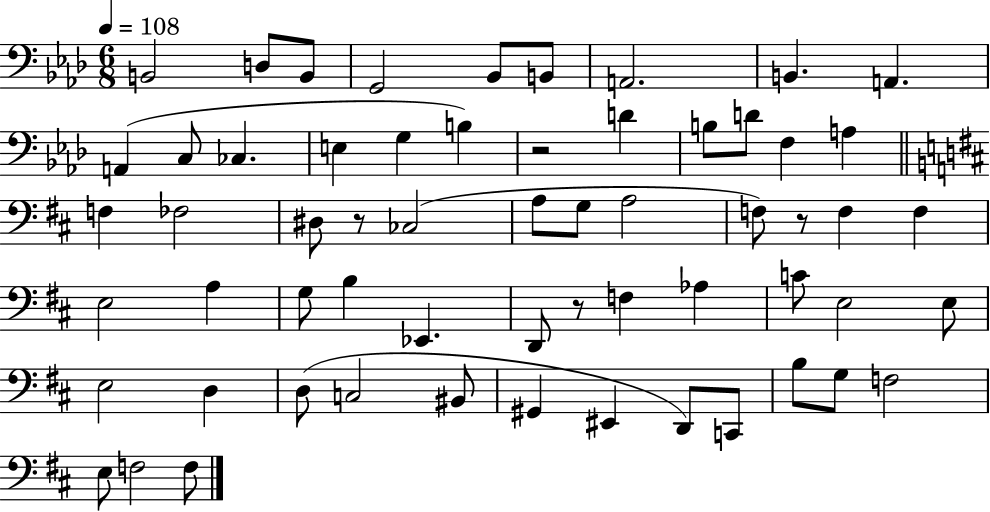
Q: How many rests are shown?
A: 4